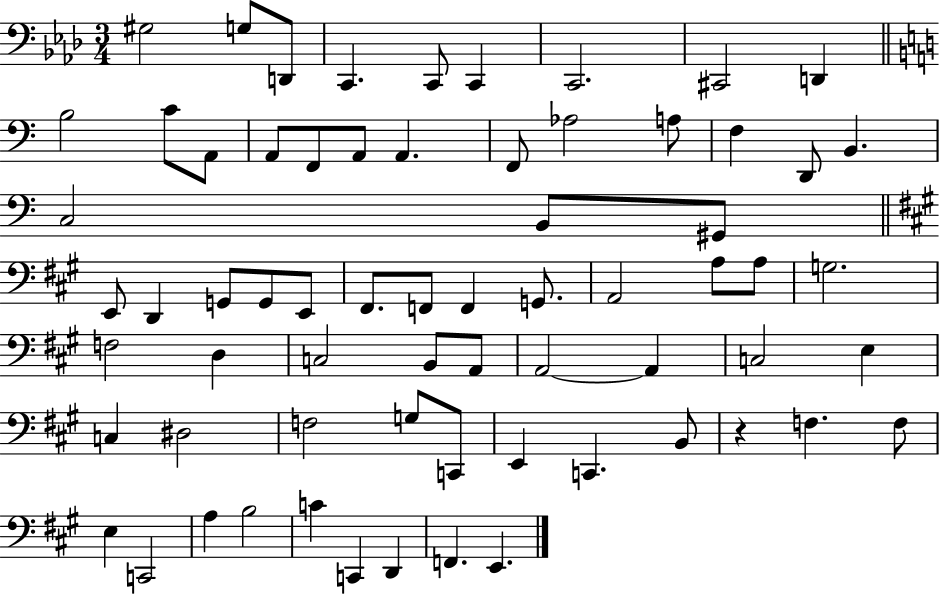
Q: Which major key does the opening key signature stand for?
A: Ab major